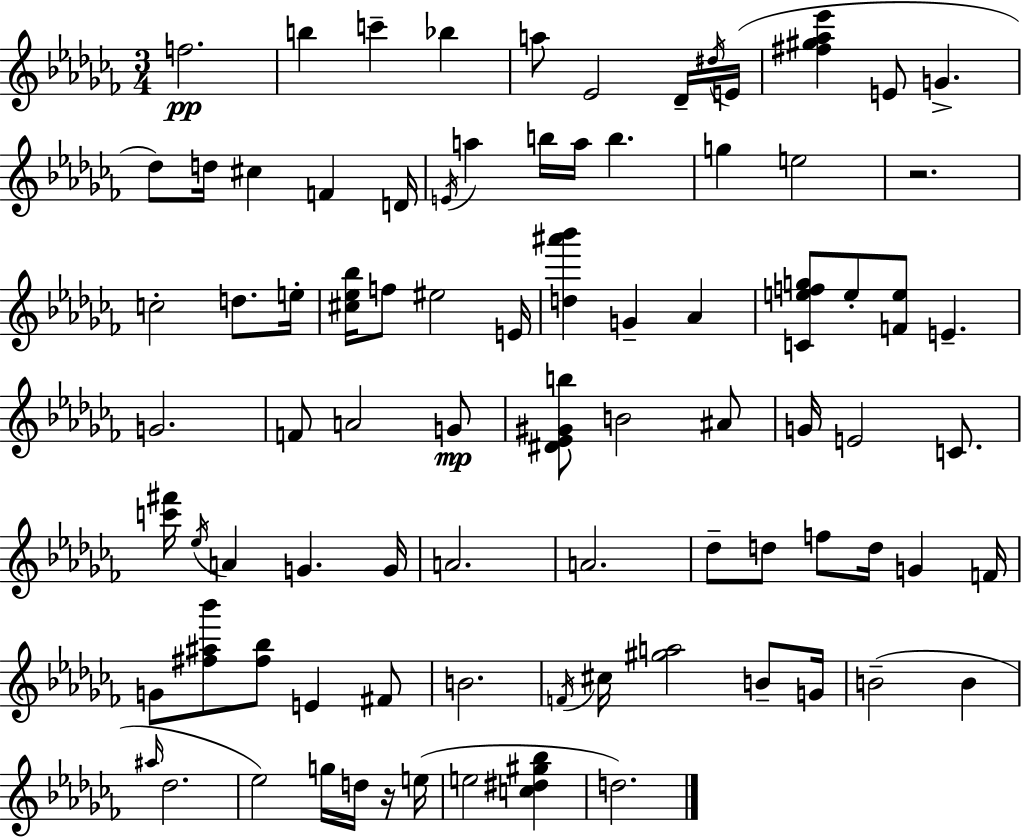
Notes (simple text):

F5/h. B5/q C6/q Bb5/q A5/e Eb4/h Db4/s {D#5/s} E4/s [F#5,G#5,Ab5,Eb6]/q E4/e G4/q. Db5/e D5/s C#5/q F4/q D4/s {E4/s} A5/q B5/s A5/s B5/q. G5/q E5/h R/h. C5/h D5/e. E5/s [C#5,Eb5,Bb5]/s F5/e E#5/h E4/s [D5,A#6,Bb6]/q G4/q Ab4/q [C4,E5,F5,G5]/e E5/e [F4,E5]/e E4/q. G4/h. F4/e A4/h G4/e [D#4,Eb4,G#4,B5]/e B4/h A#4/e G4/s E4/h C4/e. [C6,F#6]/s {Eb5/s} A4/q G4/q. G4/s A4/h. A4/h. Db5/e D5/e F5/e D5/s G4/q F4/s G4/e [F#5,A#5,Bb6]/e [F#5,Bb5]/e E4/q F#4/e B4/h. {F4/s} C#5/s [G#5,A5]/h B4/e G4/s B4/h B4/q {A#5/s} Db5/h. Eb5/h G5/s D5/s R/s E5/s E5/h [C5,D#5,G#5,Bb5]/q D5/h.